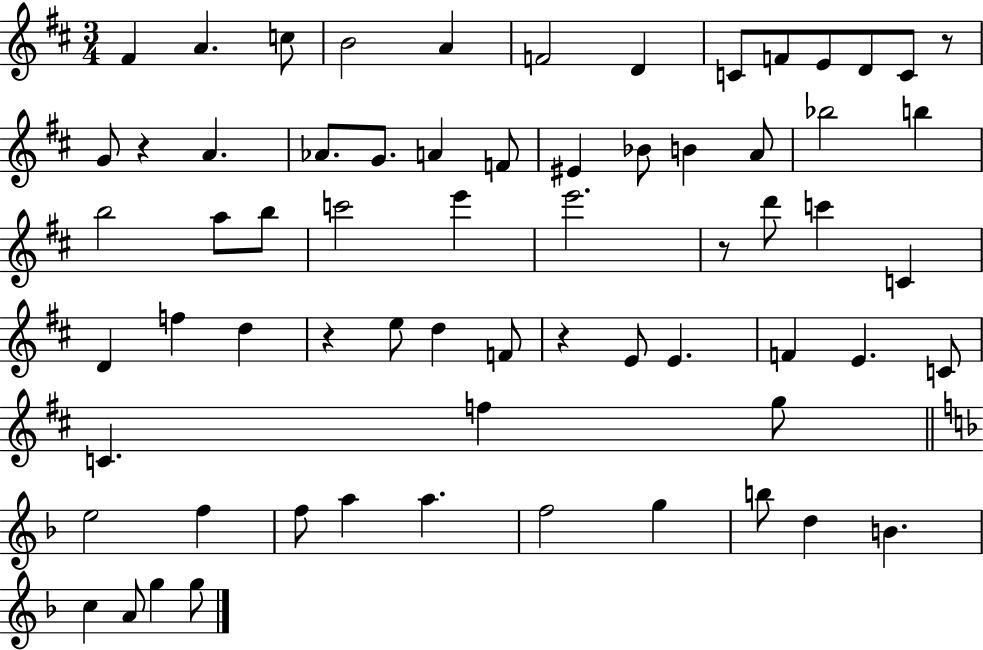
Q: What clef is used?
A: treble